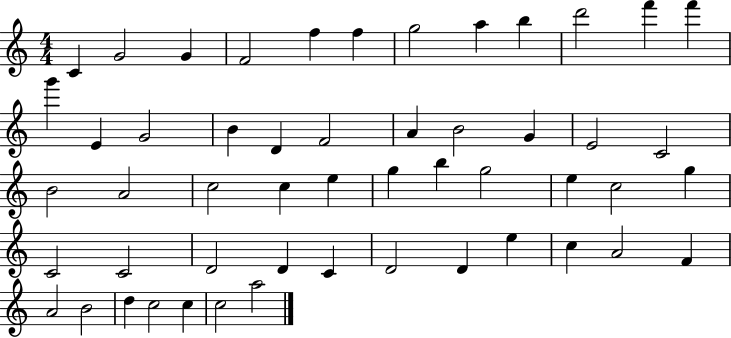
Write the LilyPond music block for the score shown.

{
  \clef treble
  \numericTimeSignature
  \time 4/4
  \key c \major
  c'4 g'2 g'4 | f'2 f''4 f''4 | g''2 a''4 b''4 | d'''2 f'''4 f'''4 | \break g'''4 e'4 g'2 | b'4 d'4 f'2 | a'4 b'2 g'4 | e'2 c'2 | \break b'2 a'2 | c''2 c''4 e''4 | g''4 b''4 g''2 | e''4 c''2 g''4 | \break c'2 c'2 | d'2 d'4 c'4 | d'2 d'4 e''4 | c''4 a'2 f'4 | \break a'2 b'2 | d''4 c''2 c''4 | c''2 a''2 | \bar "|."
}